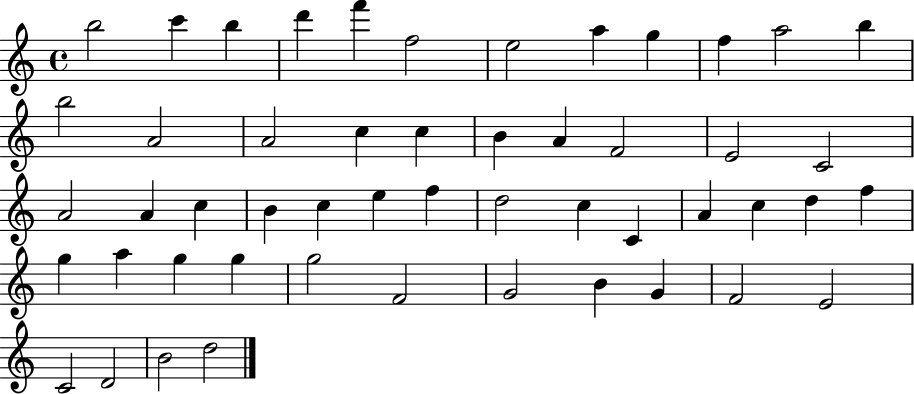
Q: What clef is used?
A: treble